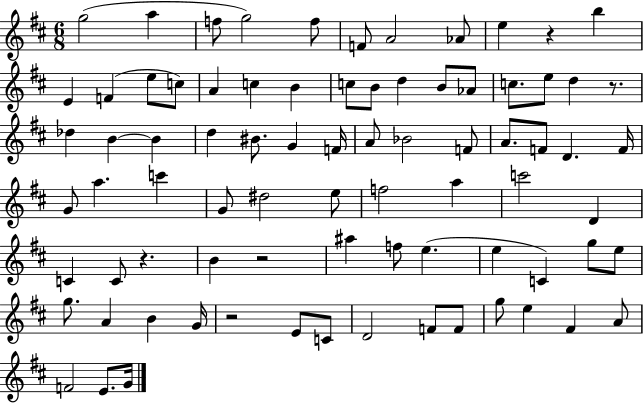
G5/h A5/q F5/e G5/h F5/e F4/e A4/h Ab4/e E5/q R/q B5/q E4/q F4/q E5/e C5/e A4/q C5/q B4/q C5/e B4/e D5/q B4/e Ab4/e C5/e. E5/e D5/q R/e. Db5/q B4/q B4/q D5/q B#4/e. G4/q F4/s A4/e Bb4/h F4/e A4/e. F4/e D4/q. F4/s G4/e A5/q. C6/q G4/e D#5/h E5/e F5/h A5/q C6/h D4/q C4/q C4/e R/q. B4/q R/h A#5/q F5/e E5/q. E5/q C4/q G5/e E5/e G5/e. A4/q B4/q G4/s R/h E4/e C4/e D4/h F4/e F4/e G5/e E5/q F#4/q A4/e F4/h E4/e. G4/s